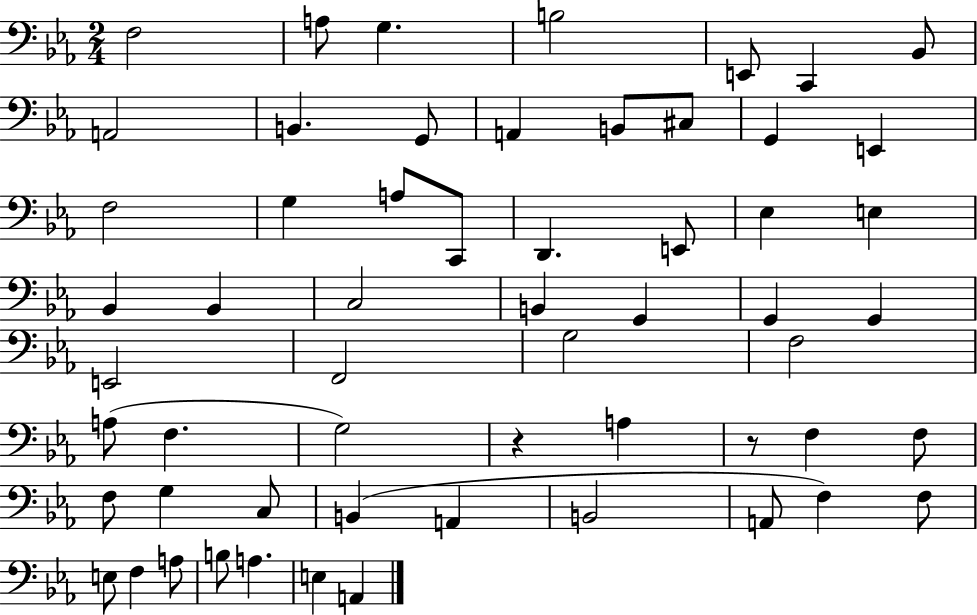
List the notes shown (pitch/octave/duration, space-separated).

F3/h A3/e G3/q. B3/h E2/e C2/q Bb2/e A2/h B2/q. G2/e A2/q B2/e C#3/e G2/q E2/q F3/h G3/q A3/e C2/e D2/q. E2/e Eb3/q E3/q Bb2/q Bb2/q C3/h B2/q G2/q G2/q G2/q E2/h F2/h G3/h F3/h A3/e F3/q. G3/h R/q A3/q R/e F3/q F3/e F3/e G3/q C3/e B2/q A2/q B2/h A2/e F3/q F3/e E3/e F3/q A3/e B3/e A3/q. E3/q A2/q